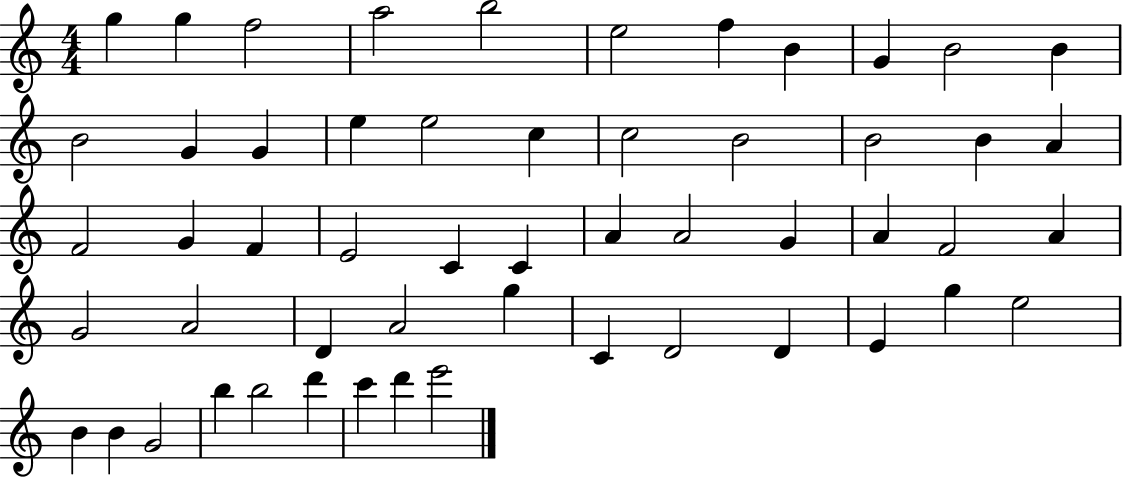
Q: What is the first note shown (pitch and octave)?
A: G5